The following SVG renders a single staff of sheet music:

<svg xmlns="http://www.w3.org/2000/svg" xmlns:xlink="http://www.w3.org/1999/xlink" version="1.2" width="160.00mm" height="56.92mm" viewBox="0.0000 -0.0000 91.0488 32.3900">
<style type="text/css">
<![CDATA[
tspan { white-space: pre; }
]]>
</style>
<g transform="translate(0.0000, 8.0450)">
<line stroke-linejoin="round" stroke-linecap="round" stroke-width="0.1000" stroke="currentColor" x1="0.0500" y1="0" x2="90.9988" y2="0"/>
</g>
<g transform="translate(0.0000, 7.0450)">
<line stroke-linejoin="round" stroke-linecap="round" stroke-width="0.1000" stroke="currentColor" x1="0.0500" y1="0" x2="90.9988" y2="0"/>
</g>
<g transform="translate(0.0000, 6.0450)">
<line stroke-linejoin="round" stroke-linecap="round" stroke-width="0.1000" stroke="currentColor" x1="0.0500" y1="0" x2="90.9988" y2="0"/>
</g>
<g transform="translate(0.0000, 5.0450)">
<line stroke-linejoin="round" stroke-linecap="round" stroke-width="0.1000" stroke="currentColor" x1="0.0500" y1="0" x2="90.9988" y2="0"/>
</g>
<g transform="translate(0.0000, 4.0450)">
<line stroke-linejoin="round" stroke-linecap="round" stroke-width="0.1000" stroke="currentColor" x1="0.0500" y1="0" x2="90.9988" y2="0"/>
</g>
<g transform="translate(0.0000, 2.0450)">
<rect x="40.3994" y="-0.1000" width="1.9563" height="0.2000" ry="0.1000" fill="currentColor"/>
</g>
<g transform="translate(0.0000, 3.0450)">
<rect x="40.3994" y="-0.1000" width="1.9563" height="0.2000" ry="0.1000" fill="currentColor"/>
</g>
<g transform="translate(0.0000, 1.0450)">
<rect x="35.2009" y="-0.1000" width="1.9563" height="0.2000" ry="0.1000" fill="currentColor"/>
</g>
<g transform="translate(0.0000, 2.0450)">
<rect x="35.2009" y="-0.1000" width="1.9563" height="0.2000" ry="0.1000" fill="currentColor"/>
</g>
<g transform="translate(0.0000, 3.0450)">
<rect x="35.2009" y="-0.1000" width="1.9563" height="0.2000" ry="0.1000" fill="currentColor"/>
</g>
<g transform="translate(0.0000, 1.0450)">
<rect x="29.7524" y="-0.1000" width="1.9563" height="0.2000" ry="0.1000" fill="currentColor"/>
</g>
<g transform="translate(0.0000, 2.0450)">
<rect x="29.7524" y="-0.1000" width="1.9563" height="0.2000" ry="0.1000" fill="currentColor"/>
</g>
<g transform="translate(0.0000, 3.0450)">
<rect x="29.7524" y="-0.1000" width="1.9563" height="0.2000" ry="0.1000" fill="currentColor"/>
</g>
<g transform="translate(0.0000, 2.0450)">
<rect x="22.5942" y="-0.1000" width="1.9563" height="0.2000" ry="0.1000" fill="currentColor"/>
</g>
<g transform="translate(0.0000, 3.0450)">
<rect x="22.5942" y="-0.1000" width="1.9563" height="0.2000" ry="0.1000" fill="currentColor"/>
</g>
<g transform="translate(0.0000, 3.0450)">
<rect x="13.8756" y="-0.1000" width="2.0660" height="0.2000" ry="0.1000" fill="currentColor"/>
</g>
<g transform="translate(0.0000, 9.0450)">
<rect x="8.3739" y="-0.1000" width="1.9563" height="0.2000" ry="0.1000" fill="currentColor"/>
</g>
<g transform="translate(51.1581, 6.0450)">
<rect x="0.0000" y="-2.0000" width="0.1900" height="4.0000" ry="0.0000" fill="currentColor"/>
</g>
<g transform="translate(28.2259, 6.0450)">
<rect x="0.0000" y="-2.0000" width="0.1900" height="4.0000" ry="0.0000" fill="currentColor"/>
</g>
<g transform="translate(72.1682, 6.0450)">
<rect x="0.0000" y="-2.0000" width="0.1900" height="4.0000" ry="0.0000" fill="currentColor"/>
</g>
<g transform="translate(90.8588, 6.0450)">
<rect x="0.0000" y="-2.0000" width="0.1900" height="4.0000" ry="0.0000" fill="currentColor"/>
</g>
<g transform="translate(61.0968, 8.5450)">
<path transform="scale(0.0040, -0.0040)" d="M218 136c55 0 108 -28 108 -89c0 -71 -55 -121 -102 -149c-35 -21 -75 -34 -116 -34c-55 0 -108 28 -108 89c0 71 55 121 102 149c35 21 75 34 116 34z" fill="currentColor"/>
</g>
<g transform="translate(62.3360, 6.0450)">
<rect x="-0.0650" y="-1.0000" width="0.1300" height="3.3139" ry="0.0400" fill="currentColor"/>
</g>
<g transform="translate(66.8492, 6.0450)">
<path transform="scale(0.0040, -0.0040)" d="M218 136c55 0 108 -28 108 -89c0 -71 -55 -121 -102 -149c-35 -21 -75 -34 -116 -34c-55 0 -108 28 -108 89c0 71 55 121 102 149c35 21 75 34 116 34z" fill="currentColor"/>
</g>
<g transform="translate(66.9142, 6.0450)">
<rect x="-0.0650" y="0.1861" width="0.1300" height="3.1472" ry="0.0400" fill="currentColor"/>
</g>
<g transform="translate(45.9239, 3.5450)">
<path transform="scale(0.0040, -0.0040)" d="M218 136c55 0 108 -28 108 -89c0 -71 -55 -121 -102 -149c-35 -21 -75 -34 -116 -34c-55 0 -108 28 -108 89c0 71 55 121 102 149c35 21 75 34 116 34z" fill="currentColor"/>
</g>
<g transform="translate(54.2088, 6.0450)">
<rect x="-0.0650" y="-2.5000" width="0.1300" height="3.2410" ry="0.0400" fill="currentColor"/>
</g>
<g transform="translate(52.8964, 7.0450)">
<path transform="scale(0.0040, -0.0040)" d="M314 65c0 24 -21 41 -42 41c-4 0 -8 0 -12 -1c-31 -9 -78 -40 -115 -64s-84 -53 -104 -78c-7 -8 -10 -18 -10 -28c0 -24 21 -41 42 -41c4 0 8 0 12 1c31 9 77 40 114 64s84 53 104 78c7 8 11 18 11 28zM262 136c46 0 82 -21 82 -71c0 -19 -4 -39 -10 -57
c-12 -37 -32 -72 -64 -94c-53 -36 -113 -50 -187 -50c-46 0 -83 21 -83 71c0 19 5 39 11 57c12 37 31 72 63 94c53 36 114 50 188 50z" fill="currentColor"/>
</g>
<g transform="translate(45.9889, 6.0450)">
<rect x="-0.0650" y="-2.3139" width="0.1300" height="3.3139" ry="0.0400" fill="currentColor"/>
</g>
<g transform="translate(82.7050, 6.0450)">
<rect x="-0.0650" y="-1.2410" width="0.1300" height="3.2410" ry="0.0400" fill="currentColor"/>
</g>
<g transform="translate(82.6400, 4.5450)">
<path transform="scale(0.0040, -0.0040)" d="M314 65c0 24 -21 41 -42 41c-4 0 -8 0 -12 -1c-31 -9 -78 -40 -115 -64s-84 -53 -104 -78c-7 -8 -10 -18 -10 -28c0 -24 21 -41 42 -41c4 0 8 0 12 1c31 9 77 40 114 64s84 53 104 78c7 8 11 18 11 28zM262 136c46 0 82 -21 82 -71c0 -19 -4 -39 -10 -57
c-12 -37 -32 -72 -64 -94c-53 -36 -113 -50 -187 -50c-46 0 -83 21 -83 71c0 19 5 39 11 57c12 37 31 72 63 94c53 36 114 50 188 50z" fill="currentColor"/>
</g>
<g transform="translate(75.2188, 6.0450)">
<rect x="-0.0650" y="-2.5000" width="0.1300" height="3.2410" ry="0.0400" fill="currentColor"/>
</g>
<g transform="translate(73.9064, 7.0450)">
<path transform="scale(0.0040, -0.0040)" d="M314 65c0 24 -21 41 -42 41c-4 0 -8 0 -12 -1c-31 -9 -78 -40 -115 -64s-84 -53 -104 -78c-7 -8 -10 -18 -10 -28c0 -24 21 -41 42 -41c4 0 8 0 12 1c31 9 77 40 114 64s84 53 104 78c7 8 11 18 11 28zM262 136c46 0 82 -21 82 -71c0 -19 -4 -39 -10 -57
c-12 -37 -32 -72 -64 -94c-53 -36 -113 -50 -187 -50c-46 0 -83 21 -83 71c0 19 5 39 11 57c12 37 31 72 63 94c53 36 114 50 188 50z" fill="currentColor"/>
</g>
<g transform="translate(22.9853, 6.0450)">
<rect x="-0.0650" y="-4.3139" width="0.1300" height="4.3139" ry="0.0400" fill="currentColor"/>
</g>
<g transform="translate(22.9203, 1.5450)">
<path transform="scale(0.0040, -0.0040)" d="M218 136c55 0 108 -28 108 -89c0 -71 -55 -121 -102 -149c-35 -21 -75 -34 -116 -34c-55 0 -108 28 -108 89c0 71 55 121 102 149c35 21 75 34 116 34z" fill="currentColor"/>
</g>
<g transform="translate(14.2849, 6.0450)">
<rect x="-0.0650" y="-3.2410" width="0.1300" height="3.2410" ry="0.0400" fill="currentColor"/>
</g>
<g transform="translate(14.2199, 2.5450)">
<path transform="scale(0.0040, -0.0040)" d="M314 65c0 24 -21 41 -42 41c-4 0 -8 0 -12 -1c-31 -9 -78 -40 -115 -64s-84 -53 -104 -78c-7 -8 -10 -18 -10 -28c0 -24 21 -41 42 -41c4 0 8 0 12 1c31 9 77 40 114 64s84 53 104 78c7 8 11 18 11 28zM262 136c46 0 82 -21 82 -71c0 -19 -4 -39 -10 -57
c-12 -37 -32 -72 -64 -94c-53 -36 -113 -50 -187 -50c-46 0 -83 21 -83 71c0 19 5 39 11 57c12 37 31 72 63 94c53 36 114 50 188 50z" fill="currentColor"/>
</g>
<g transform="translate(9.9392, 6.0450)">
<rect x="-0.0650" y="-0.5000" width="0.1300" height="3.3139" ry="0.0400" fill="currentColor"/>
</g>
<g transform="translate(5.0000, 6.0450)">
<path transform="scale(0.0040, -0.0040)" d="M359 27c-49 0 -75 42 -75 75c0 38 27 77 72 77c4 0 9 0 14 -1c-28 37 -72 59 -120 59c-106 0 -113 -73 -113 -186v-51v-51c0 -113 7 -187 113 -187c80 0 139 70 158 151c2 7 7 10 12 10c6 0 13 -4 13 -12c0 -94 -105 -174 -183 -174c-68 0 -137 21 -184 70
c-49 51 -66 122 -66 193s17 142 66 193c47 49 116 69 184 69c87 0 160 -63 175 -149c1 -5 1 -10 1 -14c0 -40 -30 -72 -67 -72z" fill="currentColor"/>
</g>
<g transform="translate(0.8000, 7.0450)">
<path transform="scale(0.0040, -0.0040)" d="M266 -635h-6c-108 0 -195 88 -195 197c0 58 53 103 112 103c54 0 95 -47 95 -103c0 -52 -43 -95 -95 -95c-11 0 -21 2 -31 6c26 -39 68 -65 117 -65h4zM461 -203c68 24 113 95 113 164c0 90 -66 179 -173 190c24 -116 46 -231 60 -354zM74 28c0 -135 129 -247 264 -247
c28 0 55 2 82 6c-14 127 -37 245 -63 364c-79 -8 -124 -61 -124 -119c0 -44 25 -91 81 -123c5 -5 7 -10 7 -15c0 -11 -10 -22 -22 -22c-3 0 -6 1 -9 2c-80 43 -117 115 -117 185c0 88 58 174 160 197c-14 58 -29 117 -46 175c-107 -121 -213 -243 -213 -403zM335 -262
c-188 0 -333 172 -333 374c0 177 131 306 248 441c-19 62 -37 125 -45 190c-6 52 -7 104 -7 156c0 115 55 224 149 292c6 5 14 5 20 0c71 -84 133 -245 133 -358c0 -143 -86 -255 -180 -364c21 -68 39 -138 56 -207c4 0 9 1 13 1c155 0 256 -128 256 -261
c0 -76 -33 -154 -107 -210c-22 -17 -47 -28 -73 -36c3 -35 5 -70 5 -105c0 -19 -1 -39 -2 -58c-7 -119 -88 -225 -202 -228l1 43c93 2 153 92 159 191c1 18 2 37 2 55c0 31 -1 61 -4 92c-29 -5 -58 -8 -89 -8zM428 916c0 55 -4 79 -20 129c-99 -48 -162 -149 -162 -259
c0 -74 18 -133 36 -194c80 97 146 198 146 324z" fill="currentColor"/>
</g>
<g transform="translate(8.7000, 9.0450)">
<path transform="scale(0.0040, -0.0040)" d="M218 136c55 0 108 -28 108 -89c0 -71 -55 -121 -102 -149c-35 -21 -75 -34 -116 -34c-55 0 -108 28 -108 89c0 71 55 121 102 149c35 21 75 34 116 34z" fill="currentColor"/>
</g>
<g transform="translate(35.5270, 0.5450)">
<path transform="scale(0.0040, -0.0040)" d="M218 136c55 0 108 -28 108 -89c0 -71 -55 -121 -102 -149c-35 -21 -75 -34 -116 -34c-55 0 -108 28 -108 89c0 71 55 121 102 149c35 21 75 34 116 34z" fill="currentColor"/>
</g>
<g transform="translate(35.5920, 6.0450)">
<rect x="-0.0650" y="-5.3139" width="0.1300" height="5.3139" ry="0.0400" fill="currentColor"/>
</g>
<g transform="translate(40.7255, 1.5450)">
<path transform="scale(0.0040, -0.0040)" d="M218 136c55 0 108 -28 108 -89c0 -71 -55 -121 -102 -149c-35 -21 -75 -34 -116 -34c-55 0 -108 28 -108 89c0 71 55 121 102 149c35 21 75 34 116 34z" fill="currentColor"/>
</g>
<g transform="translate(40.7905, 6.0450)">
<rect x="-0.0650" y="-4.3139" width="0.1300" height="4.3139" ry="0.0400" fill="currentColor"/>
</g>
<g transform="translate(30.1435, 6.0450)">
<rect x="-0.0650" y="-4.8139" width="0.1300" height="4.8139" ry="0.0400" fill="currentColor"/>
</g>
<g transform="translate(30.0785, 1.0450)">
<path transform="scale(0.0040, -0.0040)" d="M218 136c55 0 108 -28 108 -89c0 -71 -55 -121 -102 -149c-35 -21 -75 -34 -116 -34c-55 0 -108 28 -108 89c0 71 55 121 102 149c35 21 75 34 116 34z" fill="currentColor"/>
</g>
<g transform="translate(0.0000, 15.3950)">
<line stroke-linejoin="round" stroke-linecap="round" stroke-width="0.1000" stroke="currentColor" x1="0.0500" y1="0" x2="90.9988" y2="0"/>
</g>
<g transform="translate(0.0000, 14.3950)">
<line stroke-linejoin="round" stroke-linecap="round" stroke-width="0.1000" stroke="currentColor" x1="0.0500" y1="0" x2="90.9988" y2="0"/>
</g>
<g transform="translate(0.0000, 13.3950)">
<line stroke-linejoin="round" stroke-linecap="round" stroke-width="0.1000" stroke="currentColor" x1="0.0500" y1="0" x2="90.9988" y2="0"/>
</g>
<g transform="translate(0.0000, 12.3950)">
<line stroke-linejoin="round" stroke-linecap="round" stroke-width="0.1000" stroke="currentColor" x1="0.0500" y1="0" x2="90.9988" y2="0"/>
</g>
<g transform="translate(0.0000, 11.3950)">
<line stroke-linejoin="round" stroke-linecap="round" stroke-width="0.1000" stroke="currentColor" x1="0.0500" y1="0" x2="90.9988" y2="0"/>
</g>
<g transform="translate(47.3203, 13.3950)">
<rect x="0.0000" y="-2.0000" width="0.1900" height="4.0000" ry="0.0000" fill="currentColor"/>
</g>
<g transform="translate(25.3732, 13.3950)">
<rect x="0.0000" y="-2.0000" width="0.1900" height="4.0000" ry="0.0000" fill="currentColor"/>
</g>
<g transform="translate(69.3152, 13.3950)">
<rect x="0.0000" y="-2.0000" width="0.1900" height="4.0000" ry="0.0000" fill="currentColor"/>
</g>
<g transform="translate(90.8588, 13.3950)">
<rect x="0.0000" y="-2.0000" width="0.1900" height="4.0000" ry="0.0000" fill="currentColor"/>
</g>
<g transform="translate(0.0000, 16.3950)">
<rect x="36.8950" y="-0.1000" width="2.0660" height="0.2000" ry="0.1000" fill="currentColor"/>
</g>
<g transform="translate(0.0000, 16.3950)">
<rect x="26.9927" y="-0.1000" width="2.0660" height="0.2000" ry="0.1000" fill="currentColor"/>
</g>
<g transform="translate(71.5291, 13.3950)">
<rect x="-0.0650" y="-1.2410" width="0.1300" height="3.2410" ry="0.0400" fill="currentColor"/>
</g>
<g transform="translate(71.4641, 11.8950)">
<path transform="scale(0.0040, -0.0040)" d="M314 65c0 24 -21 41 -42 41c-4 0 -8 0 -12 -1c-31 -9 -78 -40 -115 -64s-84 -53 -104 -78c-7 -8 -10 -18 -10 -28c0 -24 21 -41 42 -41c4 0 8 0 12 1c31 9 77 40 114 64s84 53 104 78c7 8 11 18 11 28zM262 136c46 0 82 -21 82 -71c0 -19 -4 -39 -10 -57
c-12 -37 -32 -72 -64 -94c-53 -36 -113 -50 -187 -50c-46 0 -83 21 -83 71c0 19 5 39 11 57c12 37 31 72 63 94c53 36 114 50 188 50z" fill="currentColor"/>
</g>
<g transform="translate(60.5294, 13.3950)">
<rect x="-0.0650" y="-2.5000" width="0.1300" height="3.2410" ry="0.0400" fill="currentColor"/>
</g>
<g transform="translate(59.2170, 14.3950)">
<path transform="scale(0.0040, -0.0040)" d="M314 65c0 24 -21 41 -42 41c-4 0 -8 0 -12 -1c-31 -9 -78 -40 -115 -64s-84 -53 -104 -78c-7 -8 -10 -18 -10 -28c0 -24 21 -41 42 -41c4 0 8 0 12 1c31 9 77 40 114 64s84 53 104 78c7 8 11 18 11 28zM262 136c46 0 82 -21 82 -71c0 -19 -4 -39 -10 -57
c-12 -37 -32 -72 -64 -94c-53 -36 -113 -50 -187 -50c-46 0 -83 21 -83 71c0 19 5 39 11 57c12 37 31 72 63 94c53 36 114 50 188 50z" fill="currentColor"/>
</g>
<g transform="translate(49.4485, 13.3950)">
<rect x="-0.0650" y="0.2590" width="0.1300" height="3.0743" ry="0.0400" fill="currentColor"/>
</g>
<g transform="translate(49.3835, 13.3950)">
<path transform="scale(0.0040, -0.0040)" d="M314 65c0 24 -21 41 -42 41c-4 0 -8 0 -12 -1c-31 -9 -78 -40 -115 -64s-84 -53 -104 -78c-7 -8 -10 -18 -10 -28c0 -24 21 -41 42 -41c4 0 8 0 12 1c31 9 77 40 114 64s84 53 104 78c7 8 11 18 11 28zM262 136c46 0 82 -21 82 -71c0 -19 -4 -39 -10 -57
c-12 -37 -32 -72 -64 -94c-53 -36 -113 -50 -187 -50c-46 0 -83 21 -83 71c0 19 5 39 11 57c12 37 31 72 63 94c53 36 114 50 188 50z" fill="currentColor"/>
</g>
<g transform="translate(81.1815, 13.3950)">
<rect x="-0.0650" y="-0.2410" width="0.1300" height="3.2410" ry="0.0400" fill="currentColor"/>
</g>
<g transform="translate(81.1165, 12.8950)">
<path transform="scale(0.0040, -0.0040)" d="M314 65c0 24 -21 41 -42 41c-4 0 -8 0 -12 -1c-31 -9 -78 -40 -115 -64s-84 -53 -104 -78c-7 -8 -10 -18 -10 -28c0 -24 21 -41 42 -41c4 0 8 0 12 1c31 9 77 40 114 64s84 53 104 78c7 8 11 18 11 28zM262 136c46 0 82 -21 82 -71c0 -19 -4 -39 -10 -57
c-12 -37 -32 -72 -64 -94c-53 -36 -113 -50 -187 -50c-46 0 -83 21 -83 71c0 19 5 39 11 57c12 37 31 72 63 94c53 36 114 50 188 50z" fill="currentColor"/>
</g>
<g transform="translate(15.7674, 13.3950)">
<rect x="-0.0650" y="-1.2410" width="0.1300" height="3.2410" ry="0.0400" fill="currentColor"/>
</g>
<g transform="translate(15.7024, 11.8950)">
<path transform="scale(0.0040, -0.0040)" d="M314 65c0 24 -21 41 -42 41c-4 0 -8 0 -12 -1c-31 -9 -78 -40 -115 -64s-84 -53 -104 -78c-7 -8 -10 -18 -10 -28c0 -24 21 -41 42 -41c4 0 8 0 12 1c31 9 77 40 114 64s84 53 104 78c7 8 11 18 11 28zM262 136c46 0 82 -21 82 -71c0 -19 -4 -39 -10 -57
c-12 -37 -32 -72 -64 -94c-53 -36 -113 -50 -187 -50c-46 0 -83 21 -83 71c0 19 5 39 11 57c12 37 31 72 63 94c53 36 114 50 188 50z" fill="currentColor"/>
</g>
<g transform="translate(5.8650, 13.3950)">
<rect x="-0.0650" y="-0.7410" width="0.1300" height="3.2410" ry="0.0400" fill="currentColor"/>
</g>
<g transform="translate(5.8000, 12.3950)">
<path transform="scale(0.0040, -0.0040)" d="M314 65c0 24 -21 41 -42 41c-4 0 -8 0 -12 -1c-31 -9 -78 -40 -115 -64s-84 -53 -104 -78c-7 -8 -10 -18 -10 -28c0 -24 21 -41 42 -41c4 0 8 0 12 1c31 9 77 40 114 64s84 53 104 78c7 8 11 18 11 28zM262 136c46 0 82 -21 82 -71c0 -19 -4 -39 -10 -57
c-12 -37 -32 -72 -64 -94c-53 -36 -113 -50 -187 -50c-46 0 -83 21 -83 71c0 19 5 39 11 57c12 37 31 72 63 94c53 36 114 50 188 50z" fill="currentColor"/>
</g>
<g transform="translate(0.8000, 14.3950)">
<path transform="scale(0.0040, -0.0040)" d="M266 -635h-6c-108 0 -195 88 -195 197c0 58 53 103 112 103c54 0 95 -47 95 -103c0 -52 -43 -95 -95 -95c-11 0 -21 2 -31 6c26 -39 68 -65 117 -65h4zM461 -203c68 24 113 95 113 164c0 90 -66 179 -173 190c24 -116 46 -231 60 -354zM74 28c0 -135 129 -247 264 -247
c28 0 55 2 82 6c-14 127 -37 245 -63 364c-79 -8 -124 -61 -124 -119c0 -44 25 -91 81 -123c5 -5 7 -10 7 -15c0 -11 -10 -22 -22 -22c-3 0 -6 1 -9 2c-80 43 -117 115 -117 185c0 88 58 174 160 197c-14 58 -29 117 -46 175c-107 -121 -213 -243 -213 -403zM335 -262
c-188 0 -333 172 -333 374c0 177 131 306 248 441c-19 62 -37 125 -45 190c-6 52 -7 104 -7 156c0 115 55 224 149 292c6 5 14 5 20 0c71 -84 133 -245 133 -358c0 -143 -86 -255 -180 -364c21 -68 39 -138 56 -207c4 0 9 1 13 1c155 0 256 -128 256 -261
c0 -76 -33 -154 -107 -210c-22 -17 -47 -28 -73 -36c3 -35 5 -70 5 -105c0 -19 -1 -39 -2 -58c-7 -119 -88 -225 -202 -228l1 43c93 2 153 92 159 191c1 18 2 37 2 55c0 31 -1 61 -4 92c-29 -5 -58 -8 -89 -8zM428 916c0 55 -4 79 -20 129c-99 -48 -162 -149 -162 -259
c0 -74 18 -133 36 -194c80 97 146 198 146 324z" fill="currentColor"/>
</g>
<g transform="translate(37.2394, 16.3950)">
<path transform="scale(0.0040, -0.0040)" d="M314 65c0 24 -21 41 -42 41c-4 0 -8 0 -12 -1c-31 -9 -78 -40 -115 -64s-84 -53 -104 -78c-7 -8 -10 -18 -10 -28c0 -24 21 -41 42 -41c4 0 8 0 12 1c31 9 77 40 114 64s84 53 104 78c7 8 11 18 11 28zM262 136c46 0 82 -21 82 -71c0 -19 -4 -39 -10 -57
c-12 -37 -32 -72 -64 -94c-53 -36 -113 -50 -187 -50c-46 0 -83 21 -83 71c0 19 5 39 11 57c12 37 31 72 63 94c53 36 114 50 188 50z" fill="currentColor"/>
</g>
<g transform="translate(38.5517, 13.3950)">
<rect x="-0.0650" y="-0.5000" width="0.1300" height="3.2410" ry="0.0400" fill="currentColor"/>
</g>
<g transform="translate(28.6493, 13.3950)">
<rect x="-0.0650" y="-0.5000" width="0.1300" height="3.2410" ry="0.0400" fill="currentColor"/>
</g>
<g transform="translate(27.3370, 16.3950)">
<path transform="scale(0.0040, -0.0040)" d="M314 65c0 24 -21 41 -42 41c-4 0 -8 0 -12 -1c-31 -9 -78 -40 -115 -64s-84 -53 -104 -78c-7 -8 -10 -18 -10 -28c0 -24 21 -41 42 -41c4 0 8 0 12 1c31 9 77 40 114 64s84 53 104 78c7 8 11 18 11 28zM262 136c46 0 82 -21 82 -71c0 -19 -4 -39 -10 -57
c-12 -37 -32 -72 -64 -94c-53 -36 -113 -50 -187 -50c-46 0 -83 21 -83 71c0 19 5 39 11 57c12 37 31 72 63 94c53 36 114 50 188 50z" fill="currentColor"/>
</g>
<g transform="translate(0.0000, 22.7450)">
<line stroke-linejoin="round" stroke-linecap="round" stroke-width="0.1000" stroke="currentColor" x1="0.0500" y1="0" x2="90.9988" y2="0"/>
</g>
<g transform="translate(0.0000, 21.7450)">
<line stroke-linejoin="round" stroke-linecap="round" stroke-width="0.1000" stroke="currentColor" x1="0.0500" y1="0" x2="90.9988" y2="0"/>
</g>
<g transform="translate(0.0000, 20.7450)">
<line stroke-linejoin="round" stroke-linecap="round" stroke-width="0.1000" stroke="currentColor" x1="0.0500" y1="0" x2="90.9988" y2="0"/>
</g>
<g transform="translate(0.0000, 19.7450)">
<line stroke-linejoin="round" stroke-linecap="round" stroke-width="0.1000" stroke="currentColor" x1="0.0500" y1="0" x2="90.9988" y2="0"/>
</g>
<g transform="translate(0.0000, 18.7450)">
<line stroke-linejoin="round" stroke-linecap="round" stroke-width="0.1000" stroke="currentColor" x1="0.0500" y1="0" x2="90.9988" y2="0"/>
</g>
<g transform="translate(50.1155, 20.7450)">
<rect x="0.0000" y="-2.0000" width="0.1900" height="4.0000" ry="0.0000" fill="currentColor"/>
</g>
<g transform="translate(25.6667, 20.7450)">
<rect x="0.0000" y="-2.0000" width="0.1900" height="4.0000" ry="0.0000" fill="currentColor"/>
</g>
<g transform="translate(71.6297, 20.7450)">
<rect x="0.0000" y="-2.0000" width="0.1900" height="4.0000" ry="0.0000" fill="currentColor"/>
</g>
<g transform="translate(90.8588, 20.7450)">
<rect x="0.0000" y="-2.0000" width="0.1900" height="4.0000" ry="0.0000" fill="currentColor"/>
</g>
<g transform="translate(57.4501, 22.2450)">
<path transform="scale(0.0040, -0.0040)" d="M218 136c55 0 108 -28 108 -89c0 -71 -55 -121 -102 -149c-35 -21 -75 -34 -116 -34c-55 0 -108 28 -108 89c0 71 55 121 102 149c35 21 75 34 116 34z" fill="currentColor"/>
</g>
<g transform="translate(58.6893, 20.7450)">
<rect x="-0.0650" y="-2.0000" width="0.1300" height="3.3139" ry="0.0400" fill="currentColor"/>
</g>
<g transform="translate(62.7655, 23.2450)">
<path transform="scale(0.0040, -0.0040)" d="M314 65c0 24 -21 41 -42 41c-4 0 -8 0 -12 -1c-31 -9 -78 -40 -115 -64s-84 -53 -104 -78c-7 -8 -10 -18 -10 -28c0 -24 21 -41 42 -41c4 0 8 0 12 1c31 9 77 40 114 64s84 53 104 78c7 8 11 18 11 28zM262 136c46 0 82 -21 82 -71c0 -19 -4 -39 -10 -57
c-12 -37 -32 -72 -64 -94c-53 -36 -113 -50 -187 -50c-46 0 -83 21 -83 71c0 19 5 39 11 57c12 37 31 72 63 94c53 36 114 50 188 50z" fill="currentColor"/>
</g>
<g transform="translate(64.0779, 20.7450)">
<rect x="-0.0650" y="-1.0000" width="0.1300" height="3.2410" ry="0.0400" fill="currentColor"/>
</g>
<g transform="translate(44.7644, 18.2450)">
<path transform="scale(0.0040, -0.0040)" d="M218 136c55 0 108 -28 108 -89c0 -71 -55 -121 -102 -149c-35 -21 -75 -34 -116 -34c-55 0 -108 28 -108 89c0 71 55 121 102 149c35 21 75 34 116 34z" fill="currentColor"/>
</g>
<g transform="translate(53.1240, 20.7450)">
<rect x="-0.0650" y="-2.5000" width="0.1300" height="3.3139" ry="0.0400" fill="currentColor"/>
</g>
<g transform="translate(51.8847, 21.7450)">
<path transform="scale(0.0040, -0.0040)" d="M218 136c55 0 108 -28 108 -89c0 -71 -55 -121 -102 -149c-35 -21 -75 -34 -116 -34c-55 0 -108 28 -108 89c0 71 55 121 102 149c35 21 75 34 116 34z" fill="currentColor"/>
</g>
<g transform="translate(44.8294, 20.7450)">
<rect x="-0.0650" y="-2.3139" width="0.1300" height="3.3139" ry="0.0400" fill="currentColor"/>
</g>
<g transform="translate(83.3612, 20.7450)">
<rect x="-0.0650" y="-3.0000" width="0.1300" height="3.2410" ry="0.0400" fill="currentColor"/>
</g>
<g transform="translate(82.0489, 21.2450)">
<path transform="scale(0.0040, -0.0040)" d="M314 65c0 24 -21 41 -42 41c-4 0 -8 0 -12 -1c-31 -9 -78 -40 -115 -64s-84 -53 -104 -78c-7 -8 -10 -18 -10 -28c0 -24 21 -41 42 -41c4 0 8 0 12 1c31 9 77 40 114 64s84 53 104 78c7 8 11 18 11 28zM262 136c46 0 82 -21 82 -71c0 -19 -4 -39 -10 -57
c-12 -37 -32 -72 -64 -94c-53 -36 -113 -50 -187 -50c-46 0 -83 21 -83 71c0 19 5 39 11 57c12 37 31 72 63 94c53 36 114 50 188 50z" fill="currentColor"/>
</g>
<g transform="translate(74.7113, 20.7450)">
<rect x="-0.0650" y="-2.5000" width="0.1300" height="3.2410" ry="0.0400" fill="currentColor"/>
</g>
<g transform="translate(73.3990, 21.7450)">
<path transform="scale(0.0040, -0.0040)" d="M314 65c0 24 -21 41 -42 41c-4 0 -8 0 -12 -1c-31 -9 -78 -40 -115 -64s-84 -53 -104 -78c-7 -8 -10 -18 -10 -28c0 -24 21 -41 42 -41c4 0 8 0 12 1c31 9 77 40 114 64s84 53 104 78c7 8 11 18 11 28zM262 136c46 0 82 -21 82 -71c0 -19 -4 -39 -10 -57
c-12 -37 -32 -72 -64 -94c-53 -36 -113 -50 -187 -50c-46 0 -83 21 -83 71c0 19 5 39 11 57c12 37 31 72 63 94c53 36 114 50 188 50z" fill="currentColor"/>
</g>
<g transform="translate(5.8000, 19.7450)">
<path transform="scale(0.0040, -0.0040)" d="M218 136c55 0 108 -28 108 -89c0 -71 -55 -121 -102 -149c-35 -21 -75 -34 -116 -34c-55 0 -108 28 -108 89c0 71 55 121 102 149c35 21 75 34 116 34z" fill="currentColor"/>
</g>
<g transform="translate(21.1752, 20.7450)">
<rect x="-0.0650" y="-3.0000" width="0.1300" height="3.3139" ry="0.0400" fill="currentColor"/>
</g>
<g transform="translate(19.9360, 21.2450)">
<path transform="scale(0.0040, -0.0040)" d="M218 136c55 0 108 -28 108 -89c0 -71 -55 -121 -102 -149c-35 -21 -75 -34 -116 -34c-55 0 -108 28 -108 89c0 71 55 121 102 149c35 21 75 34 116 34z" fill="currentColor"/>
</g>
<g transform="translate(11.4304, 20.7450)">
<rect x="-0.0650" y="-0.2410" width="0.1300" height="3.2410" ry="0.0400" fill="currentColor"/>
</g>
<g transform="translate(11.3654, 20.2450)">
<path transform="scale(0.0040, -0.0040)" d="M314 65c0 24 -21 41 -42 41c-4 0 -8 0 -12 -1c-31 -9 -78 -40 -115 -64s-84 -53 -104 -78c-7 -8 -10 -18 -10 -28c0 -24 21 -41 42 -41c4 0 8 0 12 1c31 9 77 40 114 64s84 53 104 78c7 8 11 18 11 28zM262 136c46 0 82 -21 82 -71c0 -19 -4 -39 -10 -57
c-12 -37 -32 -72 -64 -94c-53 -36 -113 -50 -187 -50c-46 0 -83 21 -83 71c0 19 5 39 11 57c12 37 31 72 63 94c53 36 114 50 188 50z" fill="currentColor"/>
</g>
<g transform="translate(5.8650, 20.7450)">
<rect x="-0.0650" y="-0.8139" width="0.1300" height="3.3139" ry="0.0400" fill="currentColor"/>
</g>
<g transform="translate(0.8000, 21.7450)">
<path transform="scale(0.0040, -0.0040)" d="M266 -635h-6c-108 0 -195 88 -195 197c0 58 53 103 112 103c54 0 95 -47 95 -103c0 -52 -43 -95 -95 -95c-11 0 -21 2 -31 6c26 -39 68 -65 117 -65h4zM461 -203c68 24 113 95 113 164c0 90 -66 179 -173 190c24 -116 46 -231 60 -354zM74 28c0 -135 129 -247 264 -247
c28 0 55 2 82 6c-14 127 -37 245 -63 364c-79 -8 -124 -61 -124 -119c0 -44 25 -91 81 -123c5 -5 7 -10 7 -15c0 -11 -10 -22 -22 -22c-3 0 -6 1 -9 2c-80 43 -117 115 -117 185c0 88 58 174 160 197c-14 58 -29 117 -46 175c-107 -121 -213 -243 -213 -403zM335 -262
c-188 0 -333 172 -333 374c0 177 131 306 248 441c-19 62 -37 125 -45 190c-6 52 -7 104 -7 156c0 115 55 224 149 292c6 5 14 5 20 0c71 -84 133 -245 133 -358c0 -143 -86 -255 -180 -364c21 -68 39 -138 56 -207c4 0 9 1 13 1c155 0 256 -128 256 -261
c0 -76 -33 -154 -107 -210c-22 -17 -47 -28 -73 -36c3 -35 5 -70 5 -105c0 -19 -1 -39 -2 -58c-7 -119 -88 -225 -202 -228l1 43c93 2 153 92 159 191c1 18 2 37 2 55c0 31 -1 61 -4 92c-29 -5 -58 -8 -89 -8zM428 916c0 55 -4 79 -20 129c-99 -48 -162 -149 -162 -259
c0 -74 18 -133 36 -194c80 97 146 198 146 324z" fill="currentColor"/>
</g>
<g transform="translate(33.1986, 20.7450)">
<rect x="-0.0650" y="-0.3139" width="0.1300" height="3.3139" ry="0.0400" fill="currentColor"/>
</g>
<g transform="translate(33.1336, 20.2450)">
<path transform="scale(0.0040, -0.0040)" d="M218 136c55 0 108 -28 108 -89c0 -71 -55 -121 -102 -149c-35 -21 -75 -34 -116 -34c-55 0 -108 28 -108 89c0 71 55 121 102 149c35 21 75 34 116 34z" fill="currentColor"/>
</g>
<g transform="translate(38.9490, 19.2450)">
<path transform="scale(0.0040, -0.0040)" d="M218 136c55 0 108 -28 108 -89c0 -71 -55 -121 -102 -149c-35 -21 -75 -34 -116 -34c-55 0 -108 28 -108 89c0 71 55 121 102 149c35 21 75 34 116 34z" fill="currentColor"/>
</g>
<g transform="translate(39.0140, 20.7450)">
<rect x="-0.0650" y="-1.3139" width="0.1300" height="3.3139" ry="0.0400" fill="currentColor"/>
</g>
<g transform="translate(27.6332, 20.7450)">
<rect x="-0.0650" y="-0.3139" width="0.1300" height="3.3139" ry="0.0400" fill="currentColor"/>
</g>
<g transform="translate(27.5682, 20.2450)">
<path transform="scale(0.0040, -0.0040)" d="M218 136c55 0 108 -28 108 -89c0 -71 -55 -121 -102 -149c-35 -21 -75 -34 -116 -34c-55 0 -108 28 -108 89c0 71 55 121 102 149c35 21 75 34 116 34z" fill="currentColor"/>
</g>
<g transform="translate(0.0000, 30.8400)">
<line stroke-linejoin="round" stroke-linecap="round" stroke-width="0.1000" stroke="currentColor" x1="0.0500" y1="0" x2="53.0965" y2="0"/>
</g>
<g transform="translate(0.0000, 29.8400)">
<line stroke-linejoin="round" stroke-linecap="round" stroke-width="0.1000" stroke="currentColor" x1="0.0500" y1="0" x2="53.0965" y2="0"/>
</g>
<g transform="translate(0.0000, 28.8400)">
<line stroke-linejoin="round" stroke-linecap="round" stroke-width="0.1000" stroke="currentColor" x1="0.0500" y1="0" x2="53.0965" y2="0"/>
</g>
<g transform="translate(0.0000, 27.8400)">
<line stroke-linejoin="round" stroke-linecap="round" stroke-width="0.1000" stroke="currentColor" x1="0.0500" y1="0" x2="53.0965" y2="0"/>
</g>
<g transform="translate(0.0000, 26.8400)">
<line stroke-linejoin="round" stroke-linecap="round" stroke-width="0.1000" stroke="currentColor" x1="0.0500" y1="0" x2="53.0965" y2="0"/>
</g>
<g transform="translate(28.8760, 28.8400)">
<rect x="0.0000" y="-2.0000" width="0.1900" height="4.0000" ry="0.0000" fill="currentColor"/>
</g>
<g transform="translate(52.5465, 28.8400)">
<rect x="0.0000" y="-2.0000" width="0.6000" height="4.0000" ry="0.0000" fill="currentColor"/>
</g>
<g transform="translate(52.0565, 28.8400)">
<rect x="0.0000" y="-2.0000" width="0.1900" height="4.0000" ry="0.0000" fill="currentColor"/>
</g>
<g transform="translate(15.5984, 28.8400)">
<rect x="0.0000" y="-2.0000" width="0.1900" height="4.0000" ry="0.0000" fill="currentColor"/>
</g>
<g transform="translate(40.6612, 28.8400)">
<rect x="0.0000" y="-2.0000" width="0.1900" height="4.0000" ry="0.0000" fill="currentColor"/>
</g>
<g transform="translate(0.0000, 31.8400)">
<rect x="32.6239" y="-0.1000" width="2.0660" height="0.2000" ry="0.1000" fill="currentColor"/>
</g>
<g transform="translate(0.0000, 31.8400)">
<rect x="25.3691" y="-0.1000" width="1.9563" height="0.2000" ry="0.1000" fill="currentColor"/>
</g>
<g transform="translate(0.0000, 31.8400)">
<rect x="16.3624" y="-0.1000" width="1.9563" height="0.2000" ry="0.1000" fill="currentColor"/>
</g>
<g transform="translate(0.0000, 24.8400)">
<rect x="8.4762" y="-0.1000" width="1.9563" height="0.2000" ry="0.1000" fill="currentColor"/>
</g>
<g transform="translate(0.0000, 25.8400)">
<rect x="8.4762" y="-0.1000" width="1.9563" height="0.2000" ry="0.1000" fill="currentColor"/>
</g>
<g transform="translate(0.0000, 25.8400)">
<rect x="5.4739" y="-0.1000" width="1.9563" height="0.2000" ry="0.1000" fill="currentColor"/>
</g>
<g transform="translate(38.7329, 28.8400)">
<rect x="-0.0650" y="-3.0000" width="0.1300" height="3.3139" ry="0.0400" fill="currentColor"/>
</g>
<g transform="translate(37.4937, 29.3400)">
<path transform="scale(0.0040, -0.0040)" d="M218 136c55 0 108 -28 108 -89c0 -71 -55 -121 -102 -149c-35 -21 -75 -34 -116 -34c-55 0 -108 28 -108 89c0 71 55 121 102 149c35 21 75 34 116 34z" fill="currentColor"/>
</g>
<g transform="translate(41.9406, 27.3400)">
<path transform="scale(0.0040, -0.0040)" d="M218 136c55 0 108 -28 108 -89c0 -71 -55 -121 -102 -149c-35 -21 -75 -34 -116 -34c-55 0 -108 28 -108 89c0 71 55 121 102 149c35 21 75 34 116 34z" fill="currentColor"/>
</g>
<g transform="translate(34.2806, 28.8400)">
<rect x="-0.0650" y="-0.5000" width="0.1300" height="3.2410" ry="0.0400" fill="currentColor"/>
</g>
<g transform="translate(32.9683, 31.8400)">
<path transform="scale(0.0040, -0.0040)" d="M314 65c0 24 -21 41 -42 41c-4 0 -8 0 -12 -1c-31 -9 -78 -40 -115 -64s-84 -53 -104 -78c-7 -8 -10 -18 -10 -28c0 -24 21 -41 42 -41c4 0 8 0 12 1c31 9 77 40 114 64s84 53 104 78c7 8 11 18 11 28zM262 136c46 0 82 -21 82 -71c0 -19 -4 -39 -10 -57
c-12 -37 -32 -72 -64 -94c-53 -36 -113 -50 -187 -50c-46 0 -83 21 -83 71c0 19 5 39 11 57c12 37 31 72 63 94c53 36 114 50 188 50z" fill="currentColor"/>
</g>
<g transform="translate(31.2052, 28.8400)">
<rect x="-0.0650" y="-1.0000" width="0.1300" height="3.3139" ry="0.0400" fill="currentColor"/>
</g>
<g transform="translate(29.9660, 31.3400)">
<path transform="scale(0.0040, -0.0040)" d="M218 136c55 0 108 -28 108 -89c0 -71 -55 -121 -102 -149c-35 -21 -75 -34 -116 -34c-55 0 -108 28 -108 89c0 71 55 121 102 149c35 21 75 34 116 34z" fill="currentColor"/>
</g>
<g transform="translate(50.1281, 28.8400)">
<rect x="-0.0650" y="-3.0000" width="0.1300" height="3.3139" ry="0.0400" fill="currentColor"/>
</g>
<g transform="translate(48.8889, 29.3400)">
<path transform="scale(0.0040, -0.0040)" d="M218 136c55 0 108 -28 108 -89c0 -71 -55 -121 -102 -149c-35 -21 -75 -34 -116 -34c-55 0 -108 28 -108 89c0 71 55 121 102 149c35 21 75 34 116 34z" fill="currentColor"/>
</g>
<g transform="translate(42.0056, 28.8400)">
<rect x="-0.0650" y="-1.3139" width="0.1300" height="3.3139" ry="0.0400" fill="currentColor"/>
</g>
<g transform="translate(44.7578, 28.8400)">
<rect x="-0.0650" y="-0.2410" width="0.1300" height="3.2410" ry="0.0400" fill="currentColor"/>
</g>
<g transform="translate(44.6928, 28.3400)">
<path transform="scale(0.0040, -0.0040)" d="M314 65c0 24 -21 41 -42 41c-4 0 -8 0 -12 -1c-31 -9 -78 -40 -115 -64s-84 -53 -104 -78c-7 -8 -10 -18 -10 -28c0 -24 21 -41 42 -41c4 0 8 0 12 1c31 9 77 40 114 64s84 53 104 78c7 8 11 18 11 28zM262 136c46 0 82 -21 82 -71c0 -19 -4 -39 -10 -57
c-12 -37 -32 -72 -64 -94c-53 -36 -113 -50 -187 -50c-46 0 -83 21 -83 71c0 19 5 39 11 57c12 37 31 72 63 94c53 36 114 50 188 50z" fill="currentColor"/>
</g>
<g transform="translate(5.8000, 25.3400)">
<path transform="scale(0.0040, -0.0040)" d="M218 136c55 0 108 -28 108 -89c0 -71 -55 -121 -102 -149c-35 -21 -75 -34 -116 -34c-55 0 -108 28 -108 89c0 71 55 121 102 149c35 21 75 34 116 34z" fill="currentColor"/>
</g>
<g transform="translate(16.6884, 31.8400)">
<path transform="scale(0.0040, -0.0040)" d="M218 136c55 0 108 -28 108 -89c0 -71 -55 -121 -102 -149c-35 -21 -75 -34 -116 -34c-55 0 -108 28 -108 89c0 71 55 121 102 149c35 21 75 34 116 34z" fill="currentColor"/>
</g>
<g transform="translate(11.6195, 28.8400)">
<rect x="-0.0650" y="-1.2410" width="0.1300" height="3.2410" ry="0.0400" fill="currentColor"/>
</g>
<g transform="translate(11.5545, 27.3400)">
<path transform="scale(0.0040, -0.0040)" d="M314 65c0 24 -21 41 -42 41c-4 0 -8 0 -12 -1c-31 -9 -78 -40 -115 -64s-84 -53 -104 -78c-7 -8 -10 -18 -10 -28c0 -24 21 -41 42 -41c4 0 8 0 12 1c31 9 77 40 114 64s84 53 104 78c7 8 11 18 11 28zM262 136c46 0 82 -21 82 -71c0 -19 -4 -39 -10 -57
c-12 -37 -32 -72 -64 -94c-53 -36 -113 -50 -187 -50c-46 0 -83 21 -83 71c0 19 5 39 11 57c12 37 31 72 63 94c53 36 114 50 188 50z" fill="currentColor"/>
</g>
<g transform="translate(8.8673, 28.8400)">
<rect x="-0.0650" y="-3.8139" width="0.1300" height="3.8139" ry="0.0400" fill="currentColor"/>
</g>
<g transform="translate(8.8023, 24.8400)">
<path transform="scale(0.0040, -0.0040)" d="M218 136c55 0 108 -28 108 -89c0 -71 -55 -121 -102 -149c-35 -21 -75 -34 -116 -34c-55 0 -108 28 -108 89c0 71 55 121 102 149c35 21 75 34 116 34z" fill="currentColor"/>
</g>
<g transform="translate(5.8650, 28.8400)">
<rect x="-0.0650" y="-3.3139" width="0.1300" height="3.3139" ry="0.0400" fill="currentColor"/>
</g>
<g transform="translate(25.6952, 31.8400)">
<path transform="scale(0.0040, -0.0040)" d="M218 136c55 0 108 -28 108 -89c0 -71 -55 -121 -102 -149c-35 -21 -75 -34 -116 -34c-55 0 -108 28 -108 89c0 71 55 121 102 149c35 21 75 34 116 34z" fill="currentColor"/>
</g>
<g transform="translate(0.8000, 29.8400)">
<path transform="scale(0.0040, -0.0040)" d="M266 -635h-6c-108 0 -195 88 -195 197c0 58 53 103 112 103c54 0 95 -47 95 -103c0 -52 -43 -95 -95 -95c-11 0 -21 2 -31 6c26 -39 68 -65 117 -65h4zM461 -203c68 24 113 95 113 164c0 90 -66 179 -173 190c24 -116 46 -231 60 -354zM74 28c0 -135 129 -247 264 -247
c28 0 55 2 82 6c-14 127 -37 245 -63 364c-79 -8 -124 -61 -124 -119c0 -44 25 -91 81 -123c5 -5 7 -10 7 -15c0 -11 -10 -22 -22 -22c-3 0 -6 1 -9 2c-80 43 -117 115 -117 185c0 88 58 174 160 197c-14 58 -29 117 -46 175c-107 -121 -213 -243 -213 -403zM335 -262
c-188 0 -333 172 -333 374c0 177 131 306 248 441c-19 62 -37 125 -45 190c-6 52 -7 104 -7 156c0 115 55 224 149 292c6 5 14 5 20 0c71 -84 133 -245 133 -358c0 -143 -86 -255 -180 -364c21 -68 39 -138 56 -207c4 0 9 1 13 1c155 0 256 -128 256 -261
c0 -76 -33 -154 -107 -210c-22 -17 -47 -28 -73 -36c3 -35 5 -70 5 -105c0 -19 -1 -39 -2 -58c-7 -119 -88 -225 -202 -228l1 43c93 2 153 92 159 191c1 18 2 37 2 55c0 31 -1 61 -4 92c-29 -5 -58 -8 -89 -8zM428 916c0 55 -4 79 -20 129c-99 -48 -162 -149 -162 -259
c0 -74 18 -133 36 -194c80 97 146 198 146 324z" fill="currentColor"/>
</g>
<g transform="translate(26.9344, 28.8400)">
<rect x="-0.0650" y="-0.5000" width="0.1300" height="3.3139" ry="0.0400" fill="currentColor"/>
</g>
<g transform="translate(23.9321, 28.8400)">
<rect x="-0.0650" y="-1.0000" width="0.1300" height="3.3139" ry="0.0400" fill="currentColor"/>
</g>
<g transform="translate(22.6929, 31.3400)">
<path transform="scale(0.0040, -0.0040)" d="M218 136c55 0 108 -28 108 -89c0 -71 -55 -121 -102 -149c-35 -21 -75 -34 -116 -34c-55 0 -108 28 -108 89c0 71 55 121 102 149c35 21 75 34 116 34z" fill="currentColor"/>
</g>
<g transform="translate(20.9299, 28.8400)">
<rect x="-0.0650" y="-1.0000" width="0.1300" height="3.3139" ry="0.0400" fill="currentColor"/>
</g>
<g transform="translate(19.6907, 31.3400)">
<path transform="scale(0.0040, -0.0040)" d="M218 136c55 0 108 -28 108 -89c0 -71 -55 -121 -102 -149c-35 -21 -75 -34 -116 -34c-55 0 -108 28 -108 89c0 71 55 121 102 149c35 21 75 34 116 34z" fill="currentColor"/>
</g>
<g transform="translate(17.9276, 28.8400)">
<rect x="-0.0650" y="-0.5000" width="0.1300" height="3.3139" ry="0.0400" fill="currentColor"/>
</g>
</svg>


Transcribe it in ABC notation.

X:1
T:
M:C
L:1/8
K:C
C2 b4 d'2 | e'2 f'2 d'2 g2 | G4 D2 B2 | G4 e4 |
d4 e4 | C4 C4 | B4 G4 | e4 c4 |
d2 c4 A2 | c2 c2 e2 g2 | G2 F2 D4 | G4 A4 |
b2 c'2 e4 | C2 D2 D2 C2 | D2 C4 A2 | e2 c4 A2 |]